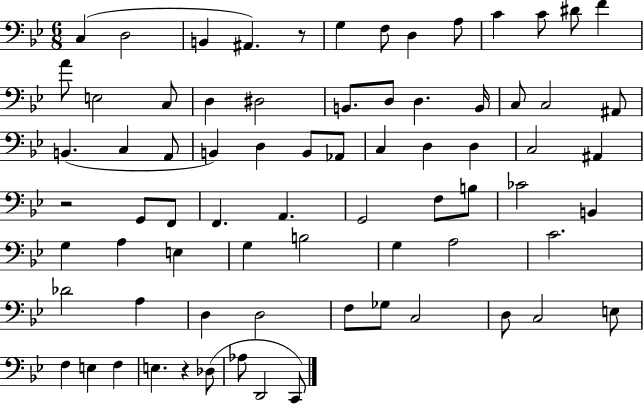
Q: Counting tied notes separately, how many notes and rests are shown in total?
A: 74